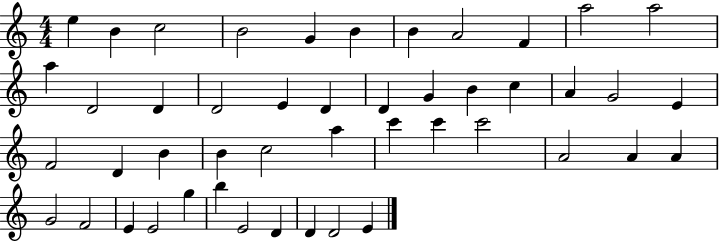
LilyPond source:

{
  \clef treble
  \numericTimeSignature
  \time 4/4
  \key c \major
  e''4 b'4 c''2 | b'2 g'4 b'4 | b'4 a'2 f'4 | a''2 a''2 | \break a''4 d'2 d'4 | d'2 e'4 d'4 | d'4 g'4 b'4 c''4 | a'4 g'2 e'4 | \break f'2 d'4 b'4 | b'4 c''2 a''4 | c'''4 c'''4 c'''2 | a'2 a'4 a'4 | \break g'2 f'2 | e'4 e'2 g''4 | b''4 e'2 d'4 | d'4 d'2 e'4 | \break \bar "|."
}